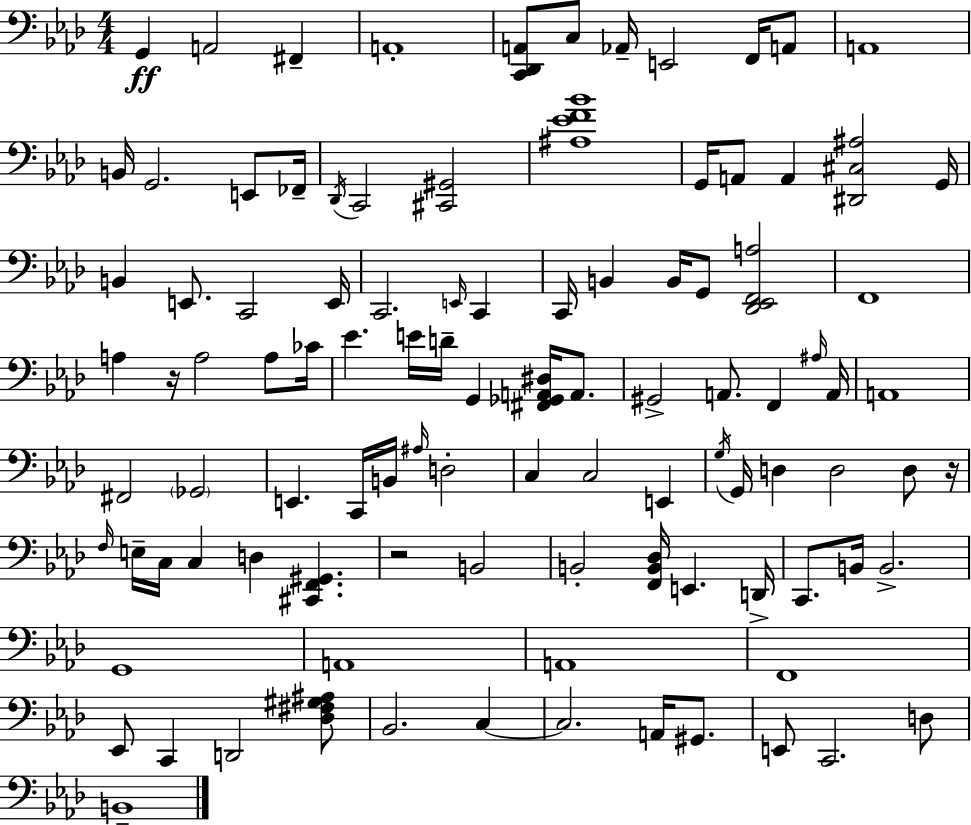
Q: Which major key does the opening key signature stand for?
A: Ab major